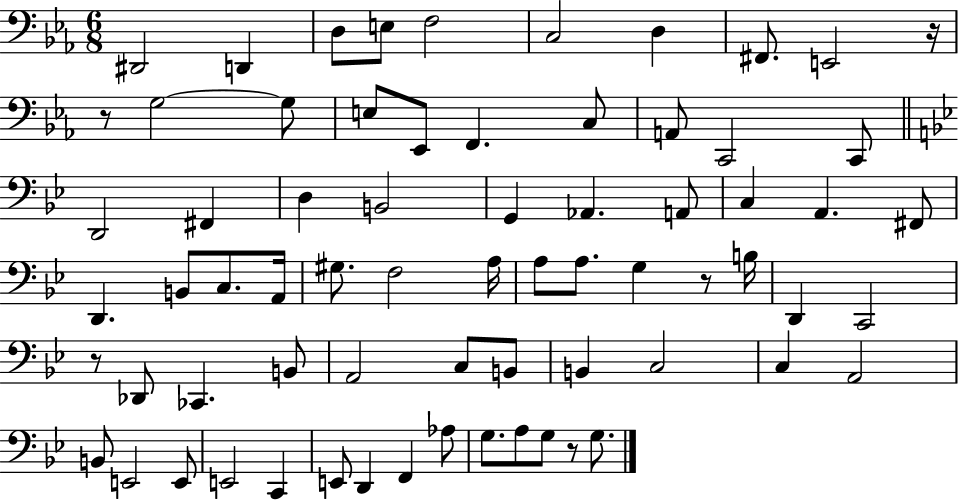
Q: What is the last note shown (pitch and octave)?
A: G3